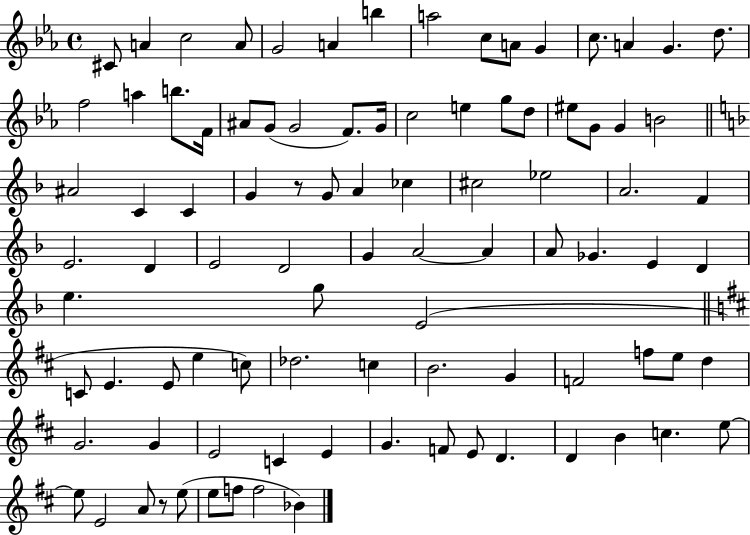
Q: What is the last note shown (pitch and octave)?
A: Bb4